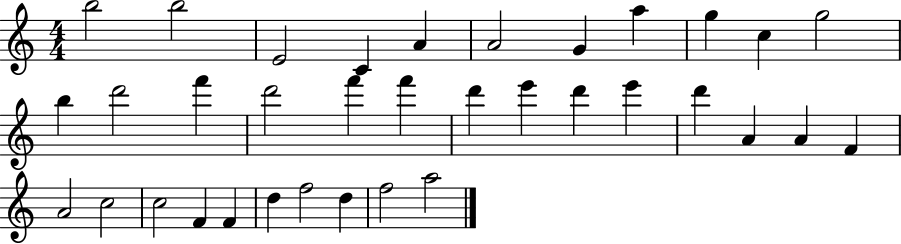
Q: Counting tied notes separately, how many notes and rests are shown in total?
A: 35